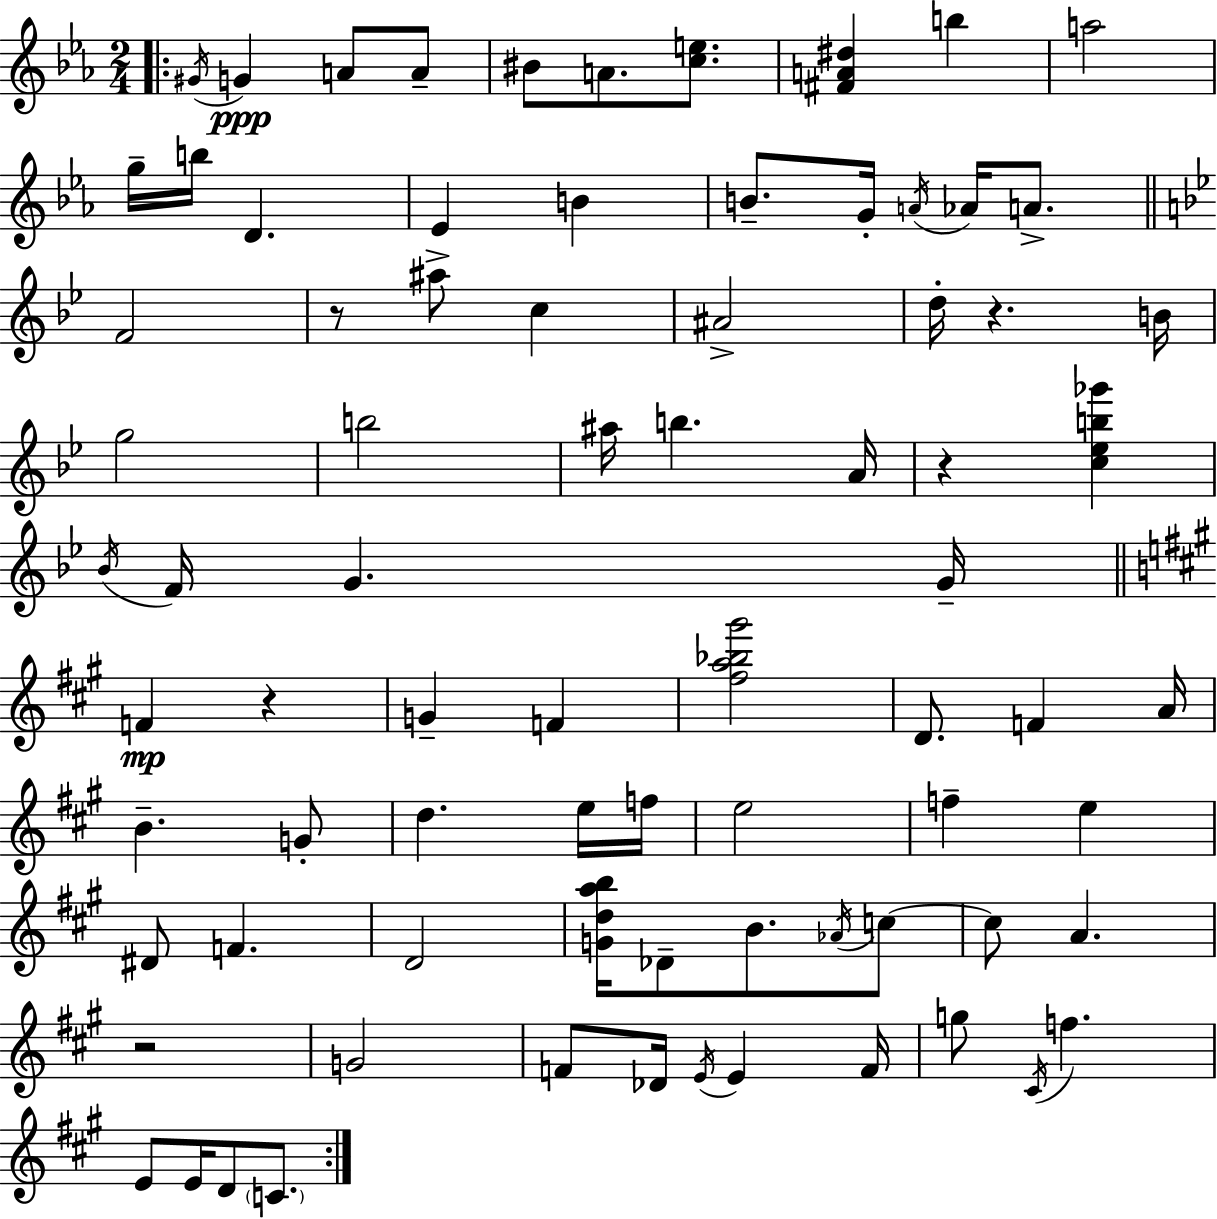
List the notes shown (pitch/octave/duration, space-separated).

{G#4/s} G4/q A4/e A4/e B#4/e A4/e. [C5,E5]/e. [F#4,A4,D#5]/q B5/q A5/h G5/s B5/s D4/q. Eb4/q B4/q B4/e. G4/s {A4/s} Ab4/s A4/e. F4/h R/e A#5/e C5/q A#4/h D5/s R/q. B4/s G5/h B5/h A#5/s B5/q. A4/s R/q [C5,Eb5,B5,Gb6]/q {Bb4/s} F4/s G4/q. G4/s F4/q R/q G4/q F4/q [F#5,A5,Bb5,G#6]/h D4/e. F4/q A4/s B4/q. G4/e D5/q. E5/s F5/s E5/h F5/q E5/q D#4/e F4/q. D4/h [G4,D5,A5,B5]/s Db4/e B4/e. {Ab4/s} C5/e C5/e A4/q. R/h G4/h F4/e Db4/s {E4/s} E4/q F4/s G5/e {C#4/s} F5/q. E4/e E4/s D4/e C4/e.